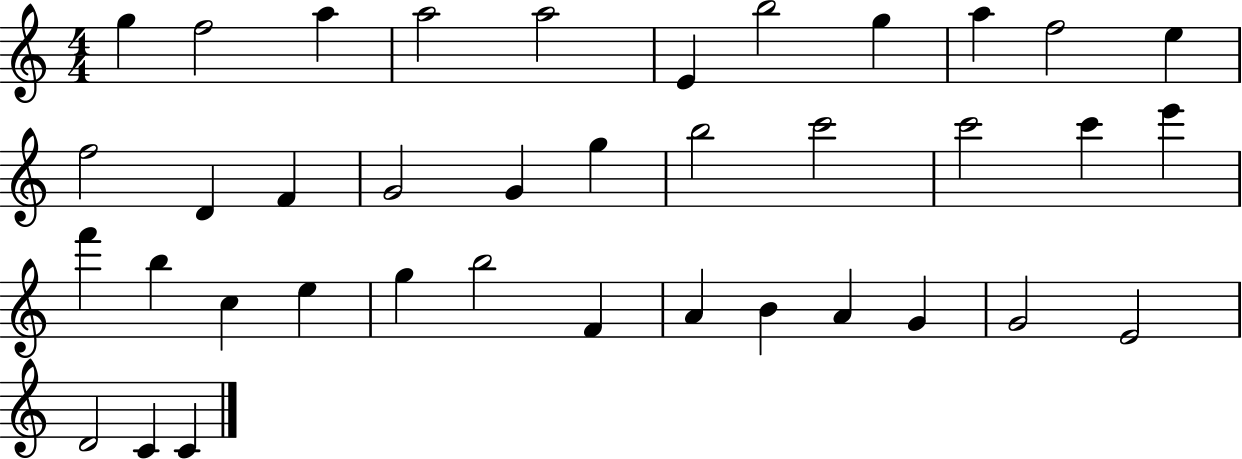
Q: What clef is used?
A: treble